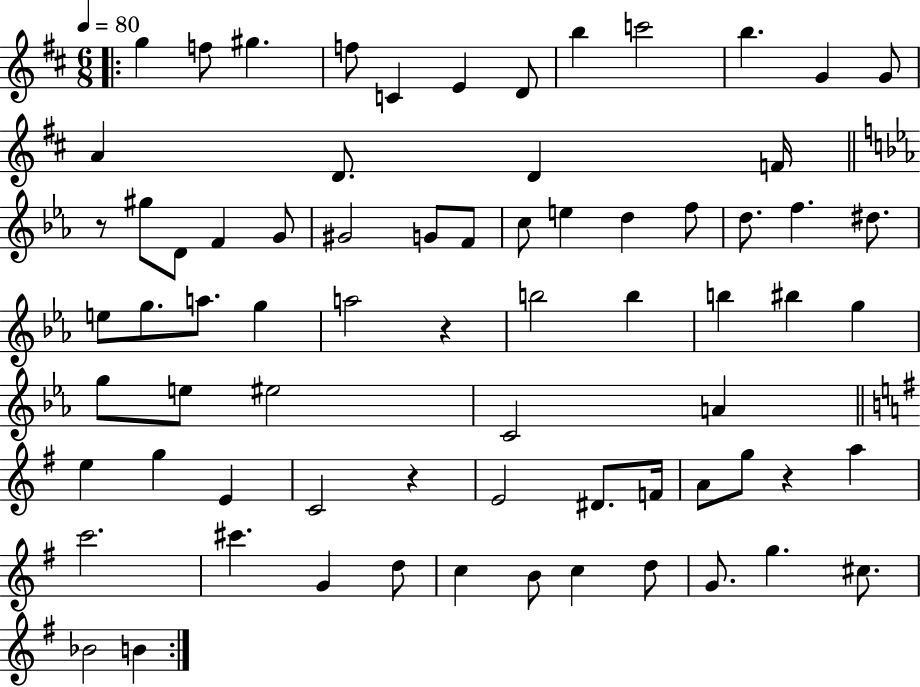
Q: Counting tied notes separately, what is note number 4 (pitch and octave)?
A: F5